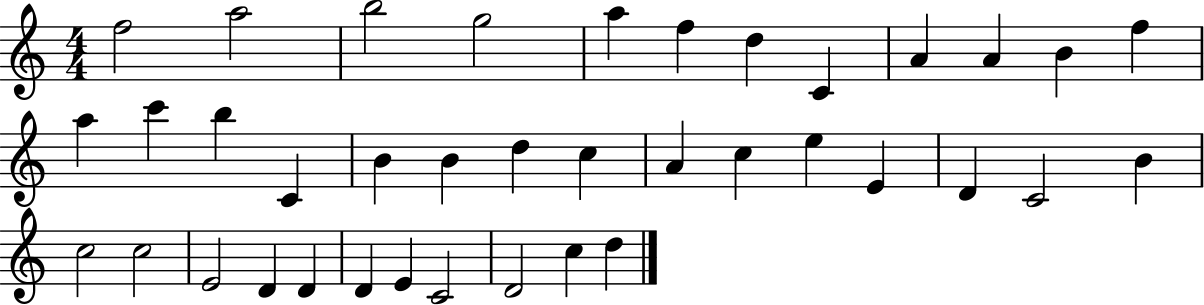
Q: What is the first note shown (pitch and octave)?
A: F5